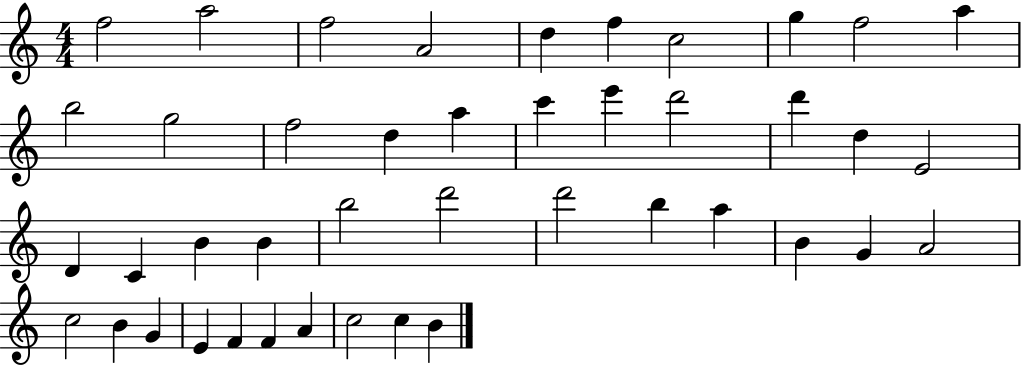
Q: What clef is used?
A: treble